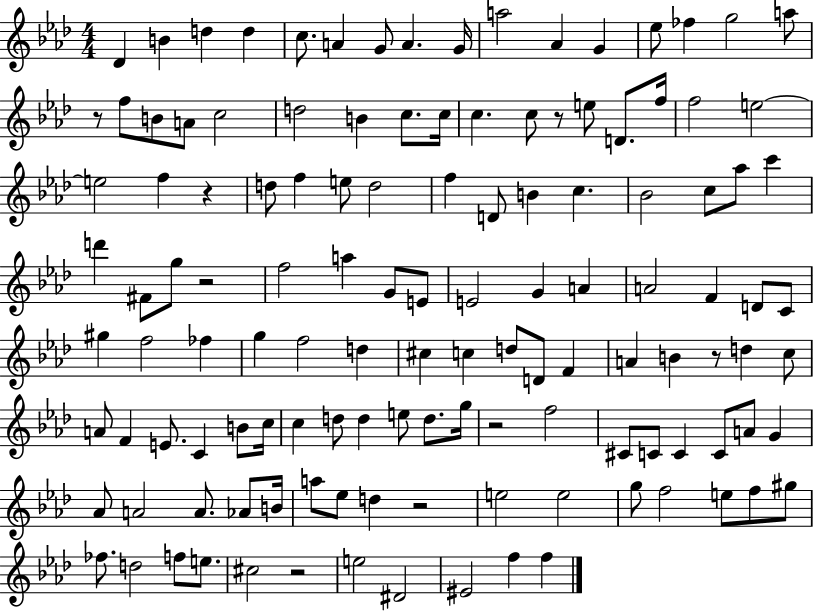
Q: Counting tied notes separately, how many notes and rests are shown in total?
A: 126